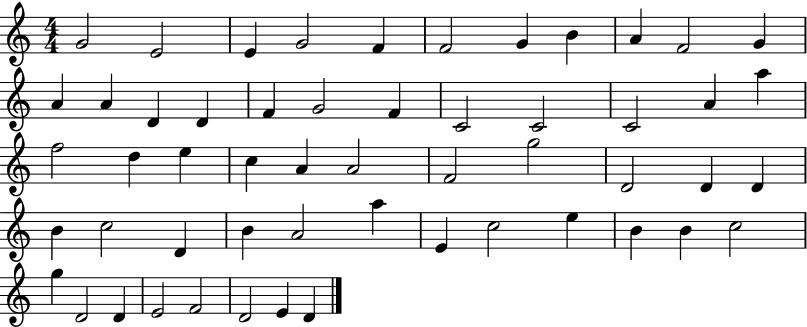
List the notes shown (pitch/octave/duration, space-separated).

G4/h E4/h E4/q G4/h F4/q F4/h G4/q B4/q A4/q F4/h G4/q A4/q A4/q D4/q D4/q F4/q G4/h F4/q C4/h C4/h C4/h A4/q A5/q F5/h D5/q E5/q C5/q A4/q A4/h F4/h G5/h D4/h D4/q D4/q B4/q C5/h D4/q B4/q A4/h A5/q E4/q C5/h E5/q B4/q B4/q C5/h G5/q D4/h D4/q E4/h F4/h D4/h E4/q D4/q